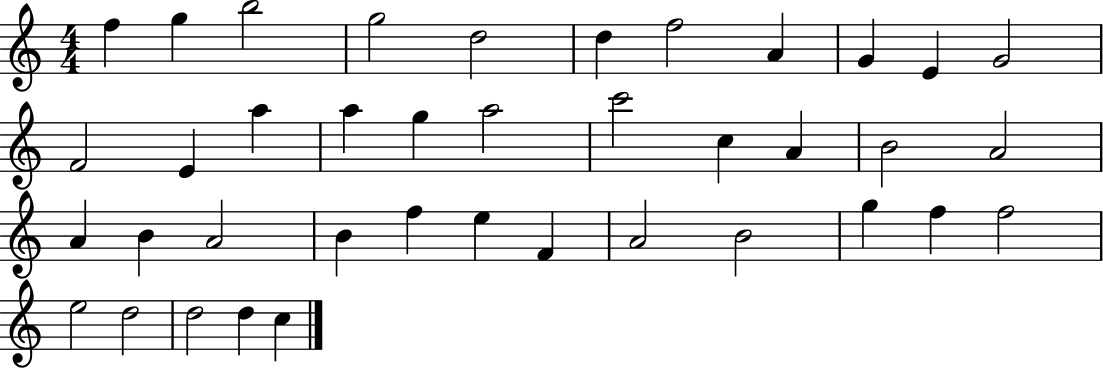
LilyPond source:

{
  \clef treble
  \numericTimeSignature
  \time 4/4
  \key c \major
  f''4 g''4 b''2 | g''2 d''2 | d''4 f''2 a'4 | g'4 e'4 g'2 | \break f'2 e'4 a''4 | a''4 g''4 a''2 | c'''2 c''4 a'4 | b'2 a'2 | \break a'4 b'4 a'2 | b'4 f''4 e''4 f'4 | a'2 b'2 | g''4 f''4 f''2 | \break e''2 d''2 | d''2 d''4 c''4 | \bar "|."
}